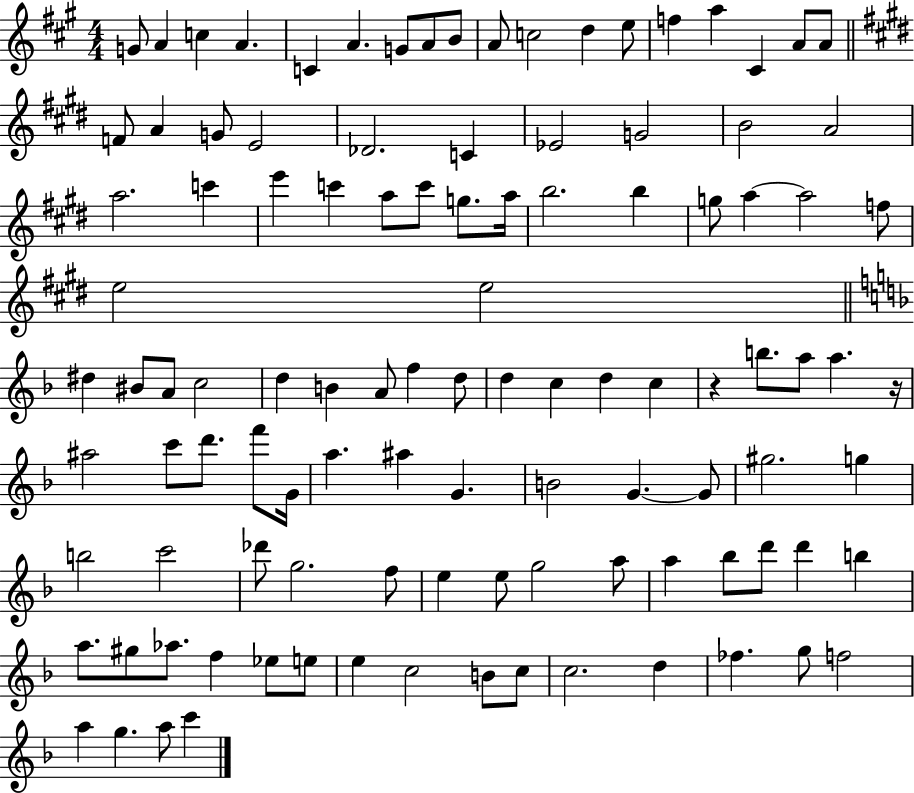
X:1
T:
M:4/4
L:1/8
K:A
=G A2 =c2 A3 | =C2 A3 =G A B | A =c4 d2 e | =f2 a2 C2 A A ||
K:E
=F A2 =G E4 | _D6 =C2 | _E4 =G4 | B4 A4 |
a6 =c'2 | e'2 =c'2 a =c' =g3/2 a/2 | b6 b2 | =g a2- a4 =f |
e4 e4 ||
K:Dm
^d2 ^B A c4 | d2 =B2 A f2 d | d2 c2 d2 c2 | z2 =b3/2 a a3 z/2 |
^a4 c' d'3/2 f' G/2 | a3 ^a2 G3 | =B4 G3- G | ^g6 =g2 |
=b4 c'4 | _d' g6 f | e2 e g4 a | a2 b d' d'2 =b2 |
a3/2 ^g _a3/2 f2 _e =e | e2 c4 =B c | c6 d2 | _f3 g =f4 |
a2 g3 a c'2 |]